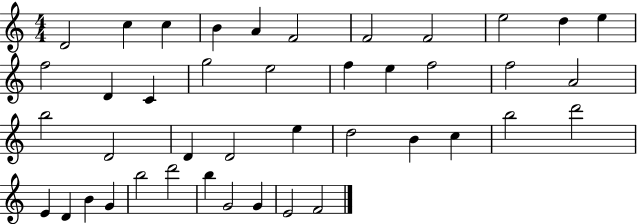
D4/h C5/q C5/q B4/q A4/q F4/h F4/h F4/h E5/h D5/q E5/q F5/h D4/q C4/q G5/h E5/h F5/q E5/q F5/h F5/h A4/h B5/h D4/h D4/q D4/h E5/q D5/h B4/q C5/q B5/h D6/h E4/q D4/q B4/q G4/q B5/h D6/h B5/q G4/h G4/q E4/h F4/h